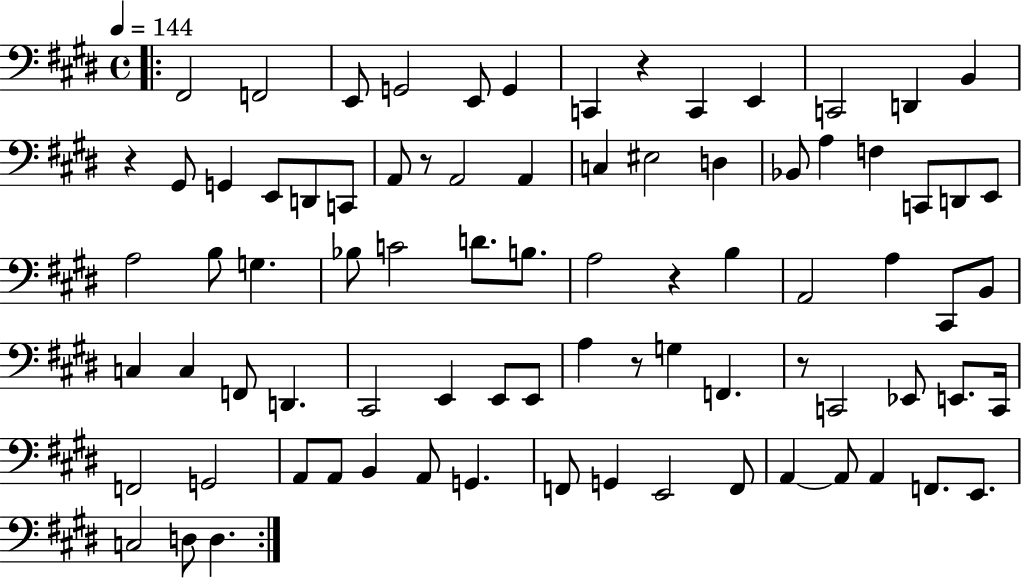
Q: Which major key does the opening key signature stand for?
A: E major